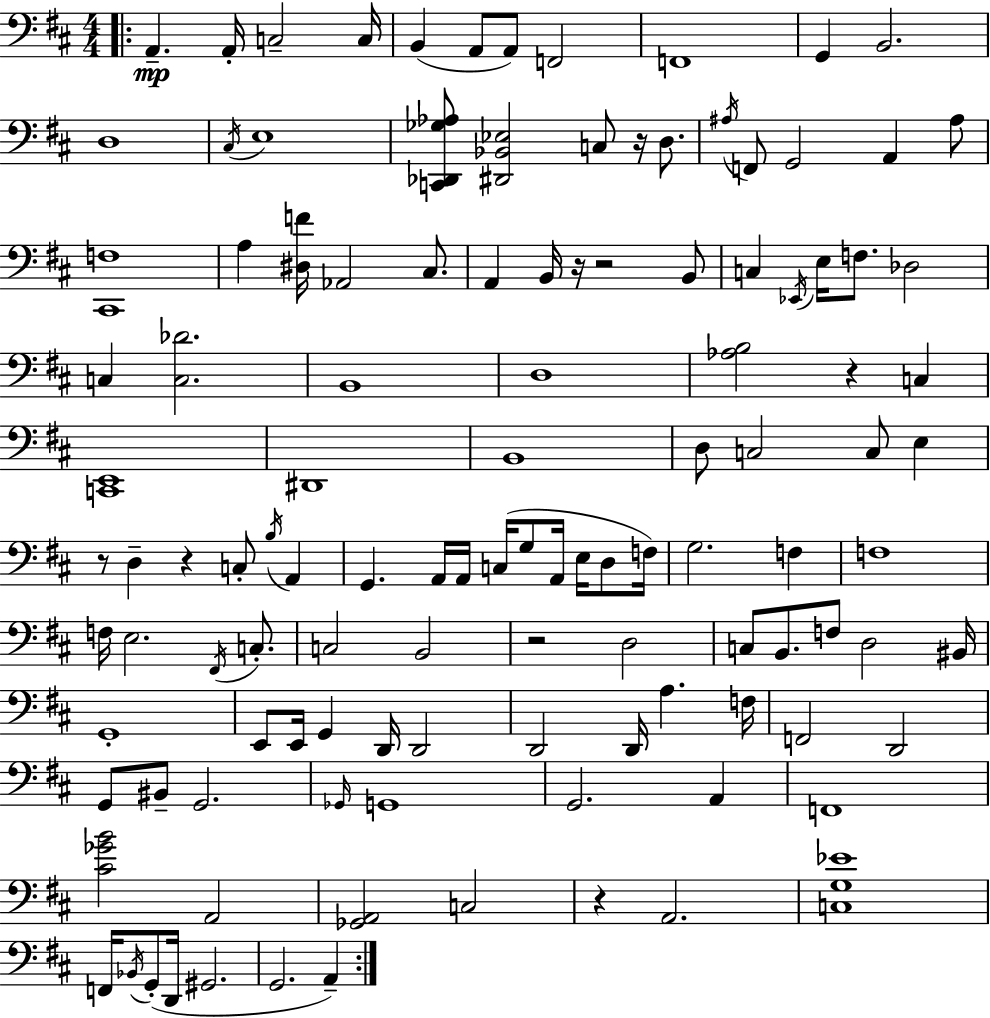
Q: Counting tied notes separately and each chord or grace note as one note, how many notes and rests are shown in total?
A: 118